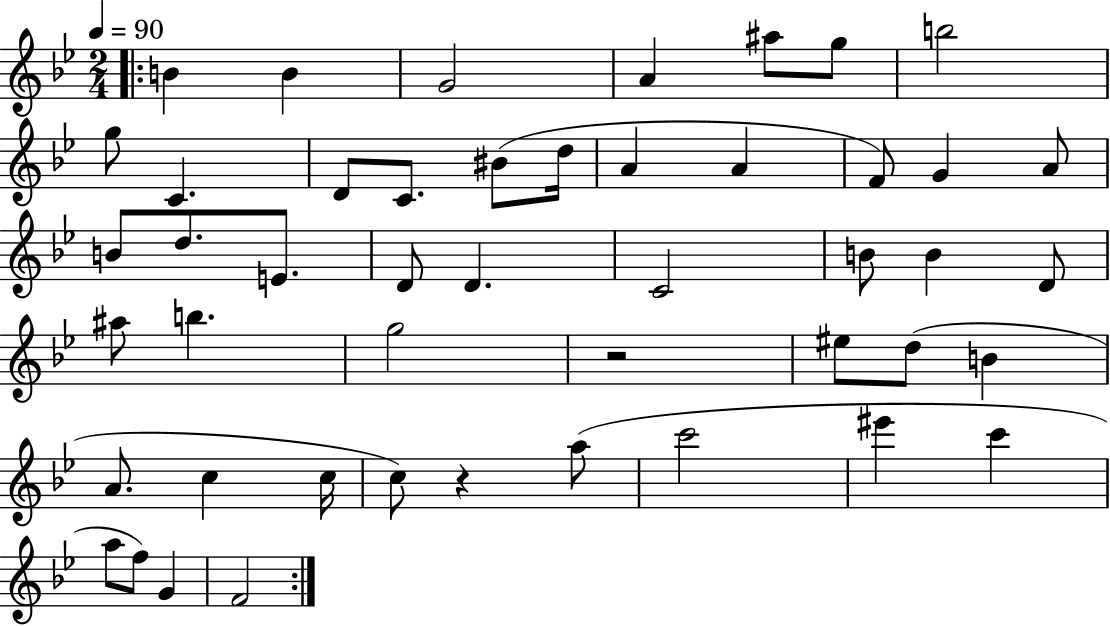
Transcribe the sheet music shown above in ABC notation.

X:1
T:
M:2/4
L:1/8
Q:1/4=90
K:Bb
|: =B2 =B2 | G4 | A2 ^a g | =b4 |
g C3 | D C3/2 (^B d/2 | A2 A2 | F) G2 A |
=B d3/2 =E3/2 | D D3 | C4 | =B =B2 D |
^a =b3 | g4 | z4 | ^e (d =B2 |
A3/2 c2 c/2 | c) z2 (a | c'4 | ^e'2 c'2 |
a f) G2 | F4 :|